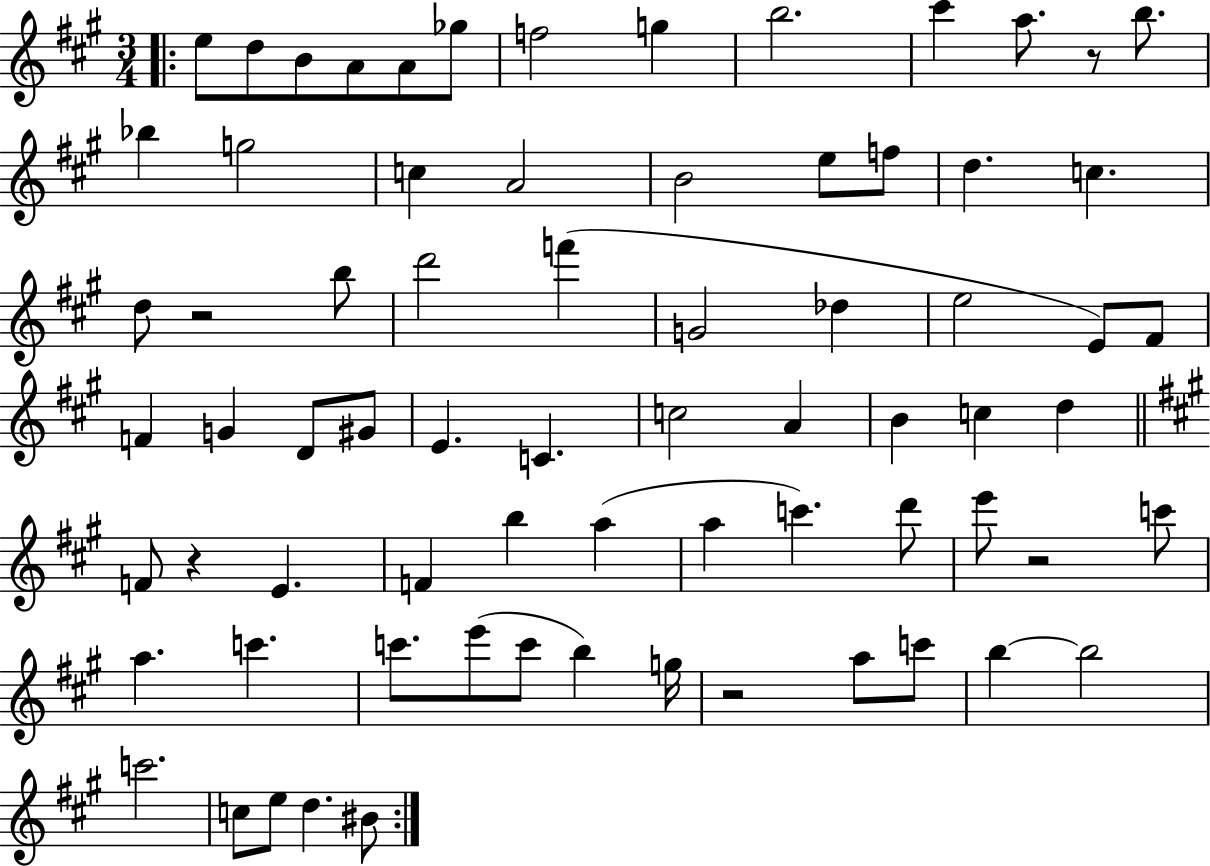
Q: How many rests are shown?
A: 5